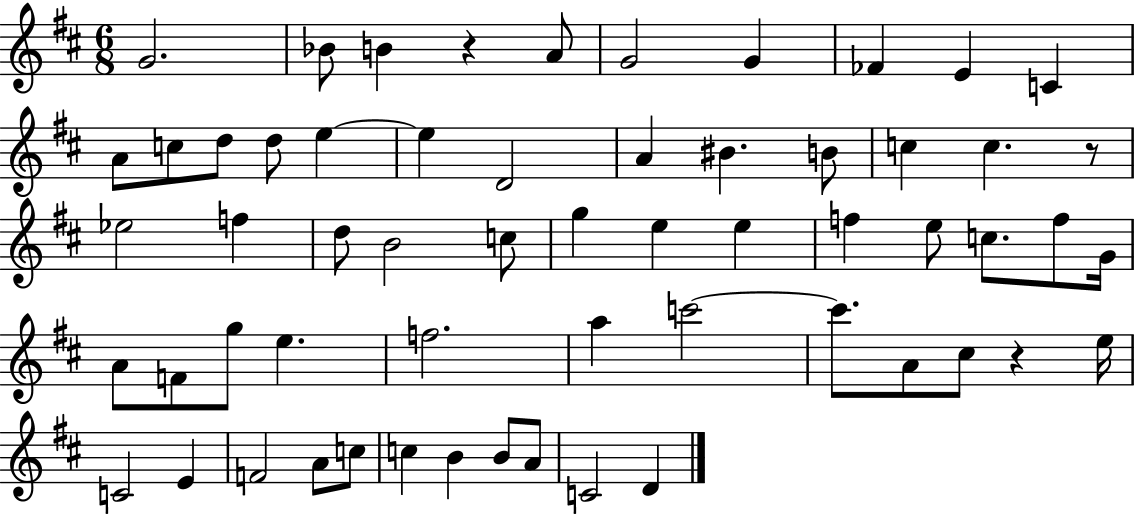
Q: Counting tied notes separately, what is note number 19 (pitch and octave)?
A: B4